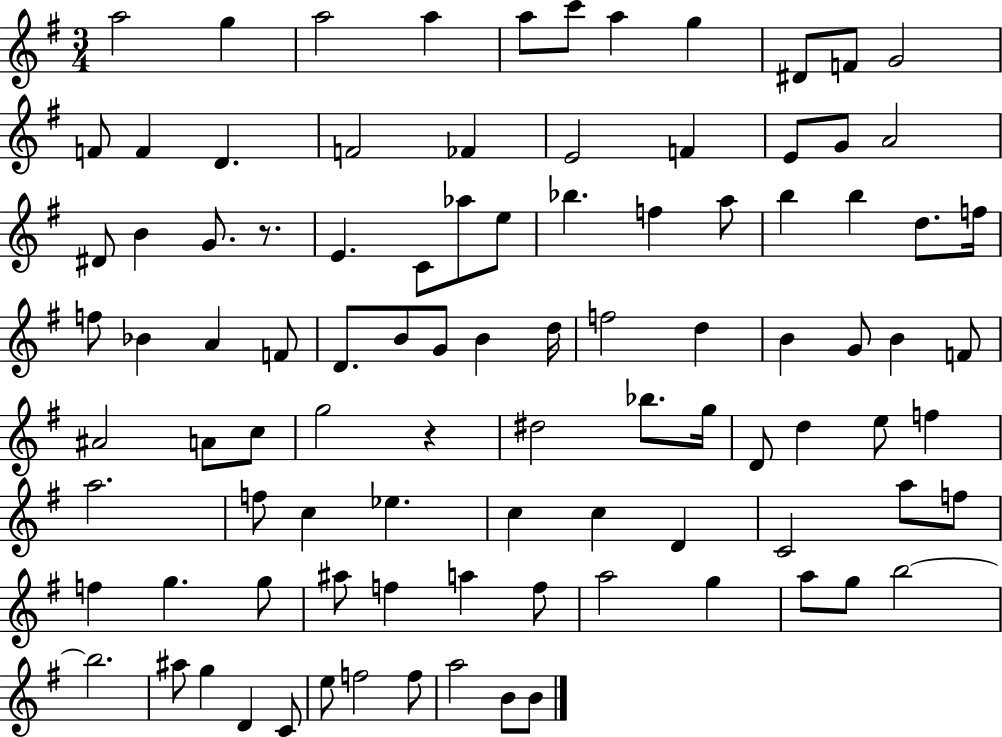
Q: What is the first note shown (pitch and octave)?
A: A5